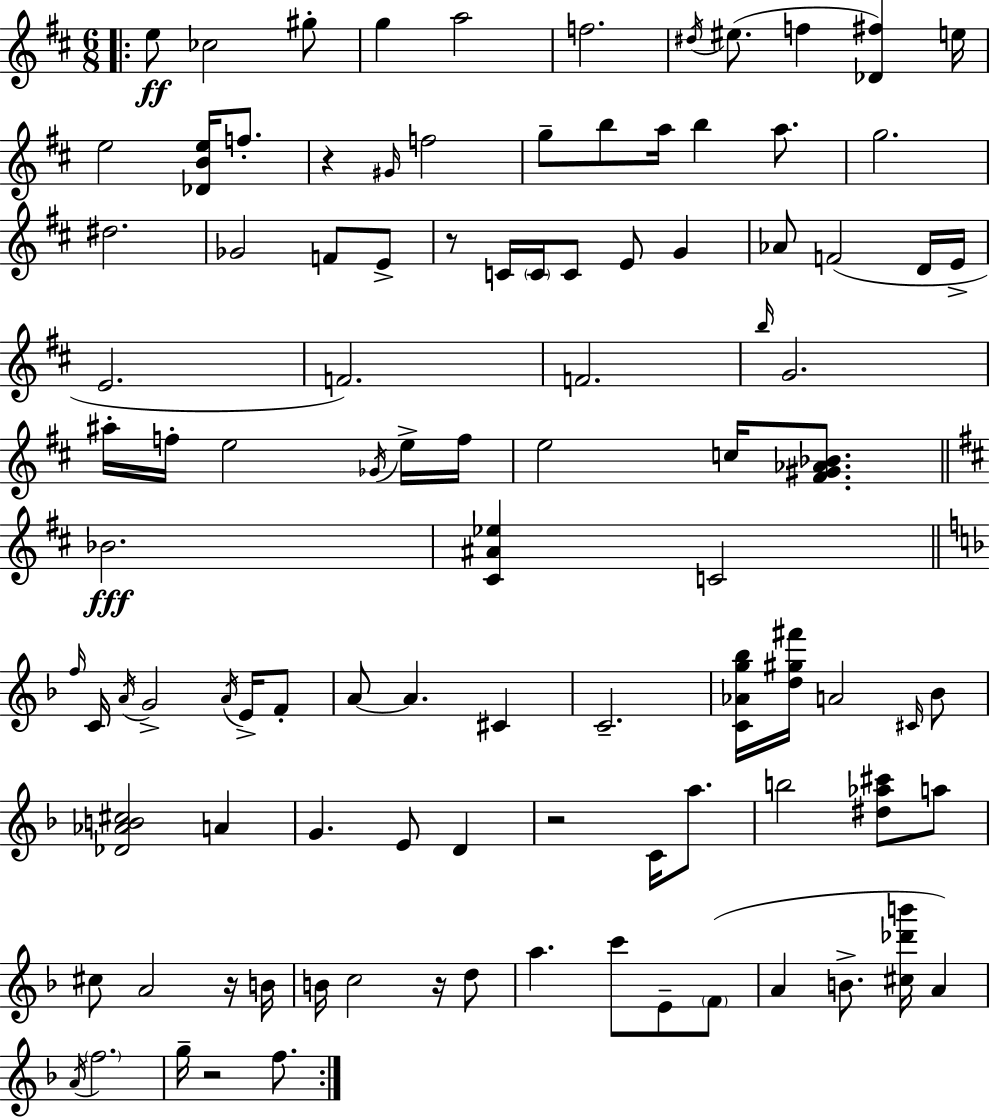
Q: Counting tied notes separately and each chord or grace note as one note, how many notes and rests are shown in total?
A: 102